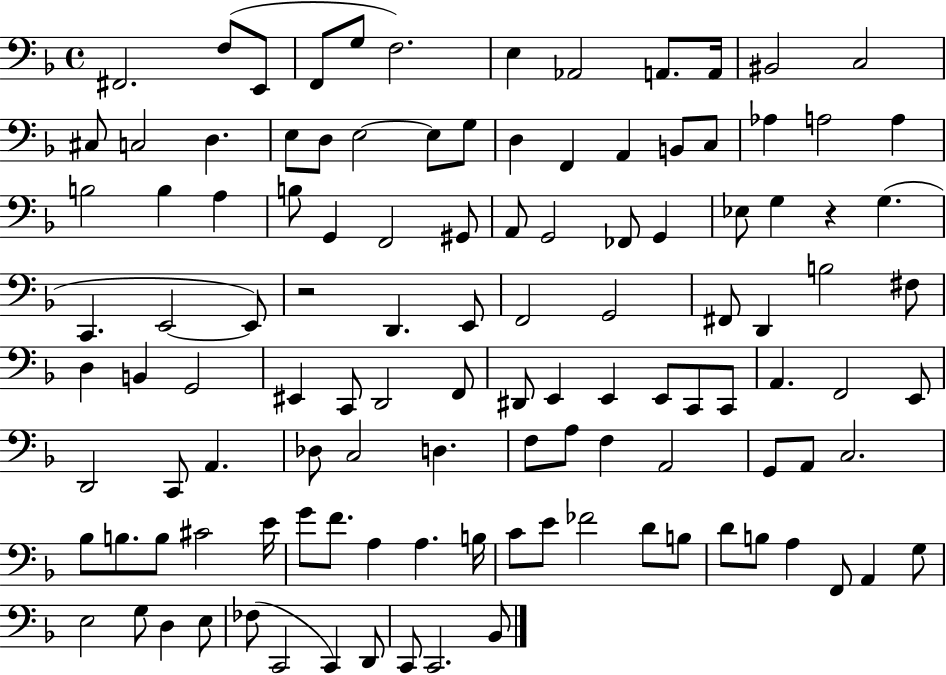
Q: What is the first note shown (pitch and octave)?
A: F#2